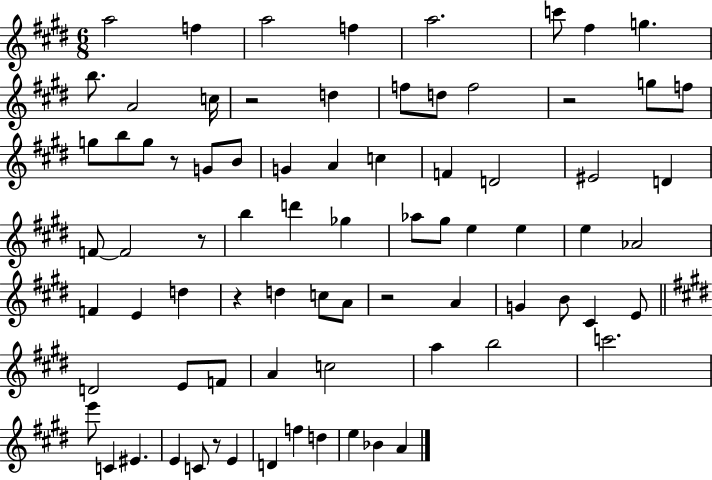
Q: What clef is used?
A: treble